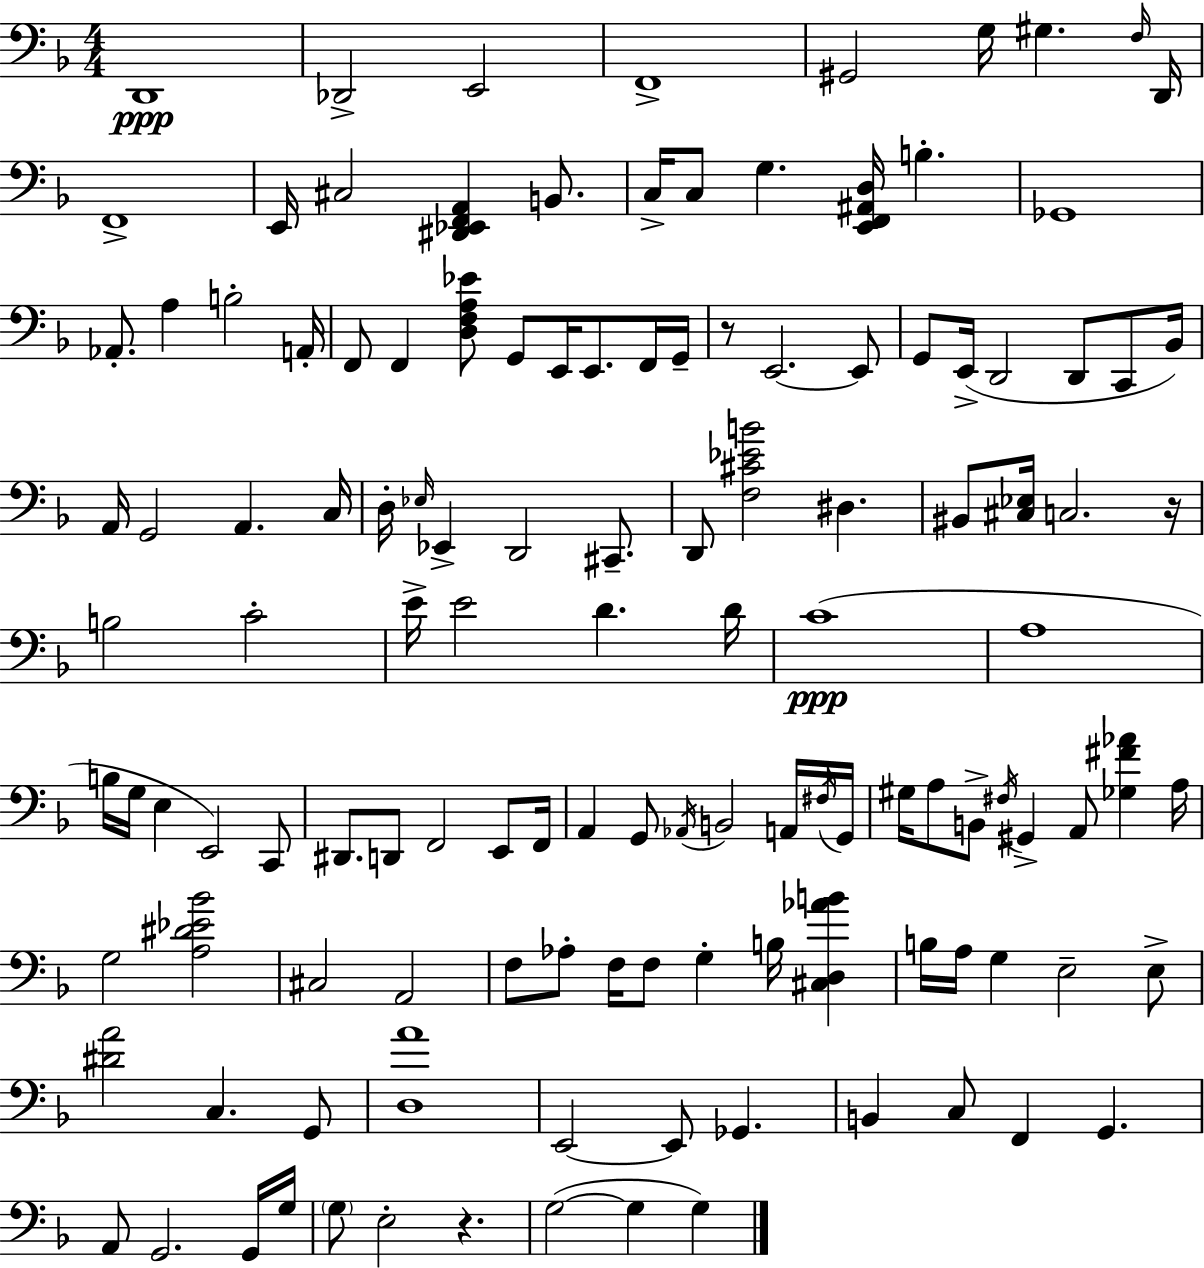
D2/w Db2/h E2/h F2/w G#2/h G3/s G#3/q. {F3/s} D2/s F2/w E2/s C#3/h [D#2,Eb2,F2,A2]/q B2/e. C3/s C3/e G3/q. [E2,F2,A#2,D3]/s B3/q. Gb2/w Ab2/e. A3/q B3/h A2/s F2/e F2/q [D3,F3,A3,Eb4]/e G2/e E2/s E2/e. F2/s G2/s R/e E2/h. E2/e G2/e E2/s D2/h D2/e C2/e Bb2/s A2/s G2/h A2/q. C3/s D3/s {Eb3/s} Eb2/q D2/h C#2/e. D2/e [F3,C#4,Eb4,B4]/h D#3/q. B#2/e [C#3,Eb3]/s C3/h. R/s B3/h C4/h E4/s E4/h D4/q. D4/s C4/w A3/w B3/s G3/s E3/q E2/h C2/e D#2/e. D2/e F2/h E2/e F2/s A2/q G2/e {Ab2/s} B2/h A2/s {F#3/s} G2/s G#3/s A3/e B2/e {F#3/s} G#2/q A2/e [Gb3,F#4,Ab4]/q A3/s G3/h [A3,D#4,Eb4,Bb4]/h C#3/h A2/h F3/e Ab3/e F3/s F3/e G3/q B3/s [C#3,D3,Ab4,B4]/q B3/s A3/s G3/q E3/h E3/e [D#4,A4]/h C3/q. G2/e [D3,A4]/w E2/h E2/e Gb2/q. B2/q C3/e F2/q G2/q. A2/e G2/h. G2/s G3/s G3/e E3/h R/q. G3/h G3/q G3/q